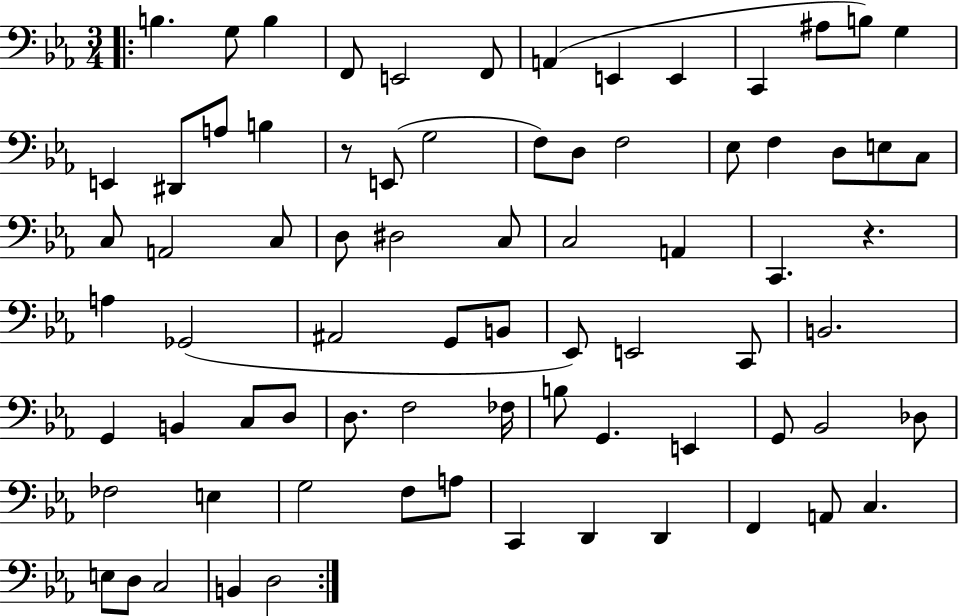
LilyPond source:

{
  \clef bass
  \numericTimeSignature
  \time 3/4
  \key ees \major
  \repeat volta 2 { \bar ".|:" b4. g8 b4 | f,8 e,2 f,8 | a,4( e,4 e,4 | c,4 ais8 b8) g4 | \break e,4 dis,8 a8 b4 | r8 e,8( g2 | f8) d8 f2 | ees8 f4 d8 e8 c8 | \break c8 a,2 c8 | d8 dis2 c8 | c2 a,4 | c,4. r4. | \break a4 ges,2( | ais,2 g,8 b,8 | ees,8) e,2 c,8 | b,2. | \break g,4 b,4 c8 d8 | d8. f2 fes16 | b8 g,4. e,4 | g,8 bes,2 des8 | \break fes2 e4 | g2 f8 a8 | c,4 d,4 d,4 | f,4 a,8 c4. | \break e8 d8 c2 | b,4 d2 | }
}